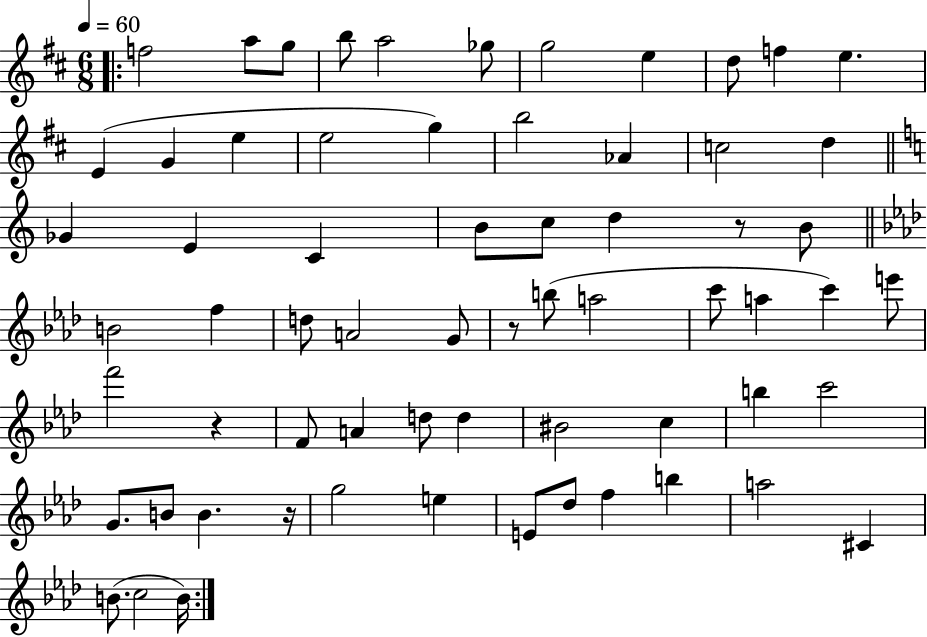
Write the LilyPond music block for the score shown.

{
  \clef treble
  \numericTimeSignature
  \time 6/8
  \key d \major
  \tempo 4 = 60
  \repeat volta 2 { \bar ".|:" f''2 a''8 g''8 | b''8 a''2 ges''8 | g''2 e''4 | d''8 f''4 e''4. | \break e'4( g'4 e''4 | e''2 g''4) | b''2 aes'4 | c''2 d''4 | \break \bar "||" \break \key c \major ges'4 e'4 c'4 | b'8 c''8 d''4 r8 b'8 | \bar "||" \break \key aes \major b'2 f''4 | d''8 a'2 g'8 | r8 b''8( a''2 | c'''8 a''4 c'''4) e'''8 | \break f'''2 r4 | f'8 a'4 d''8 d''4 | bis'2 c''4 | b''4 c'''2 | \break g'8. b'8 b'4. r16 | g''2 e''4 | e'8 des''8 f''4 b''4 | a''2 cis'4 | \break b'8.( c''2 b'16) | }
}